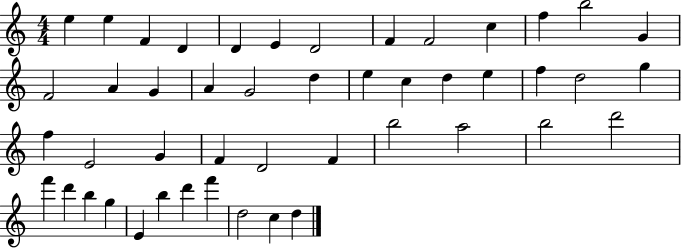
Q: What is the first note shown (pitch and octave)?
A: E5